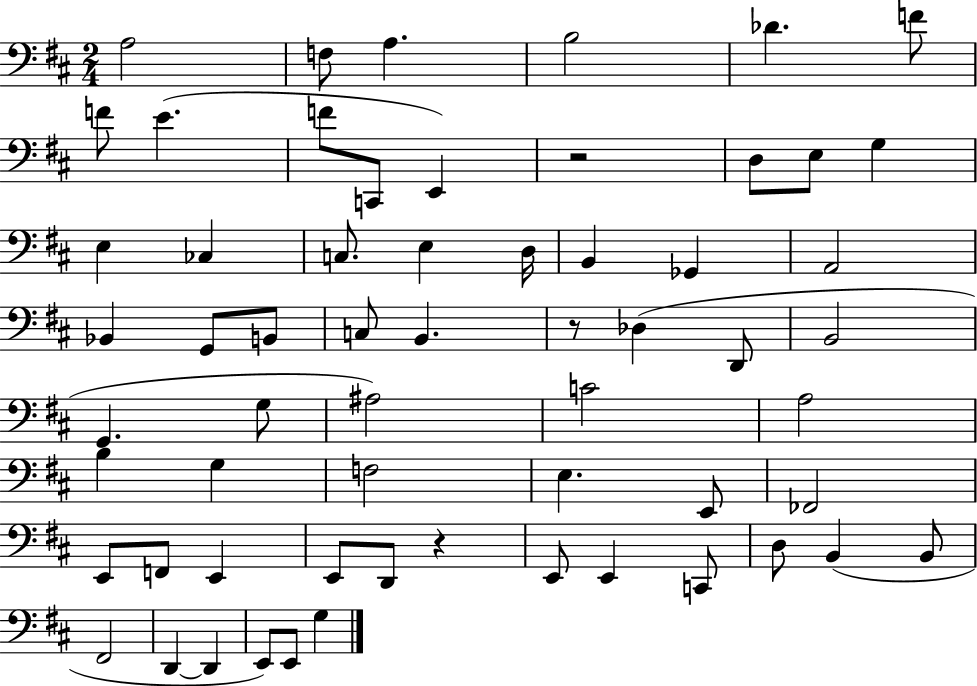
A3/h F3/e A3/q. B3/h Db4/q. F4/e F4/e E4/q. F4/e C2/e E2/q R/h D3/e E3/e G3/q E3/q Cb3/q C3/e. E3/q D3/s B2/q Gb2/q A2/h Bb2/q G2/e B2/e C3/e B2/q. R/e Db3/q D2/e B2/h G2/q. G3/e A#3/h C4/h A3/h B3/q G3/q F3/h E3/q. E2/e Fb2/h E2/e F2/e E2/q E2/e D2/e R/q E2/e E2/q C2/e D3/e B2/q B2/e F#2/h D2/q D2/q E2/e E2/e G3/q